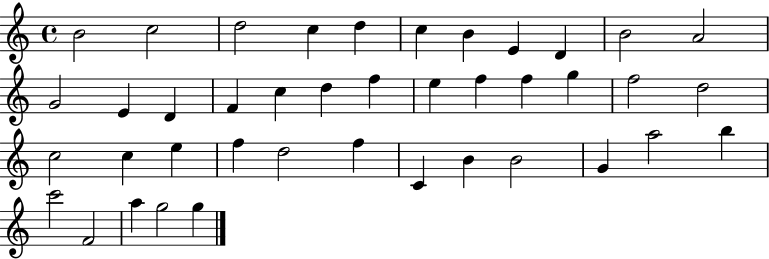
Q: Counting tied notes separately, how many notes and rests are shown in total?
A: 41